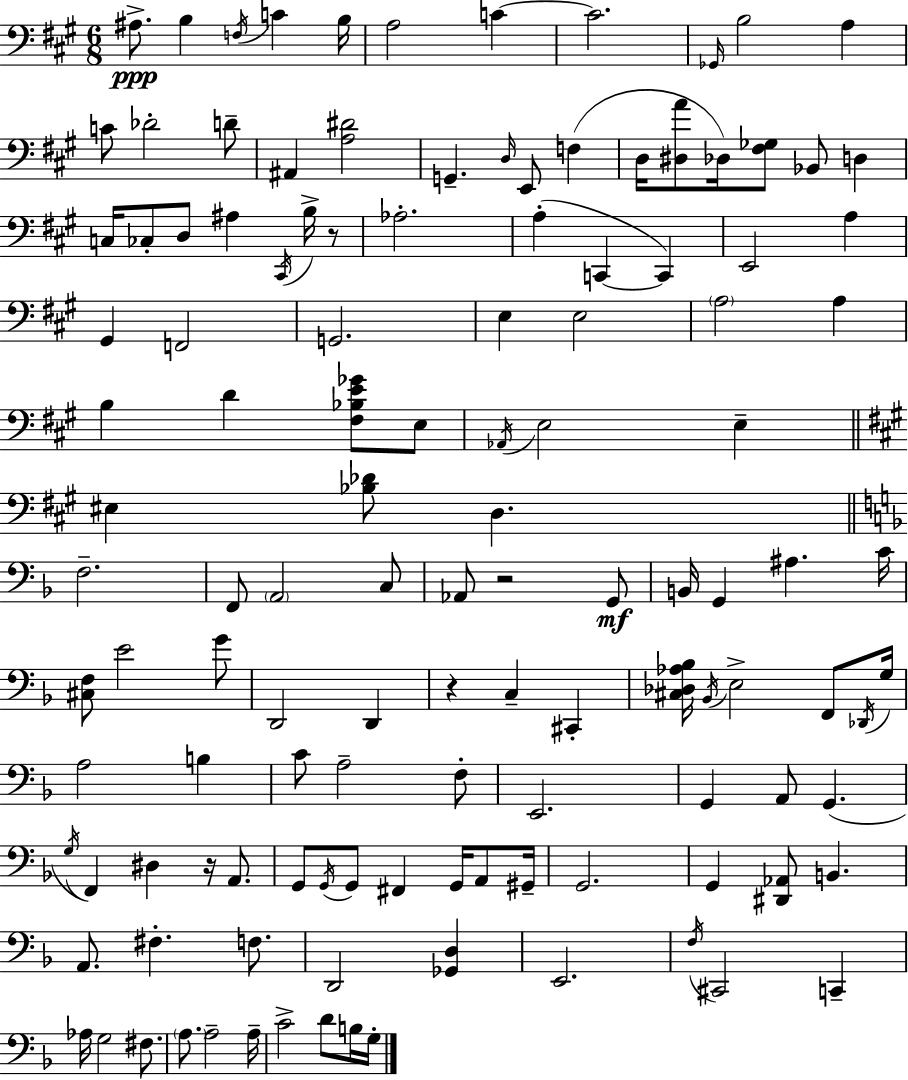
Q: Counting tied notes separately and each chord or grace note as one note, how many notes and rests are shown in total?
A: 125